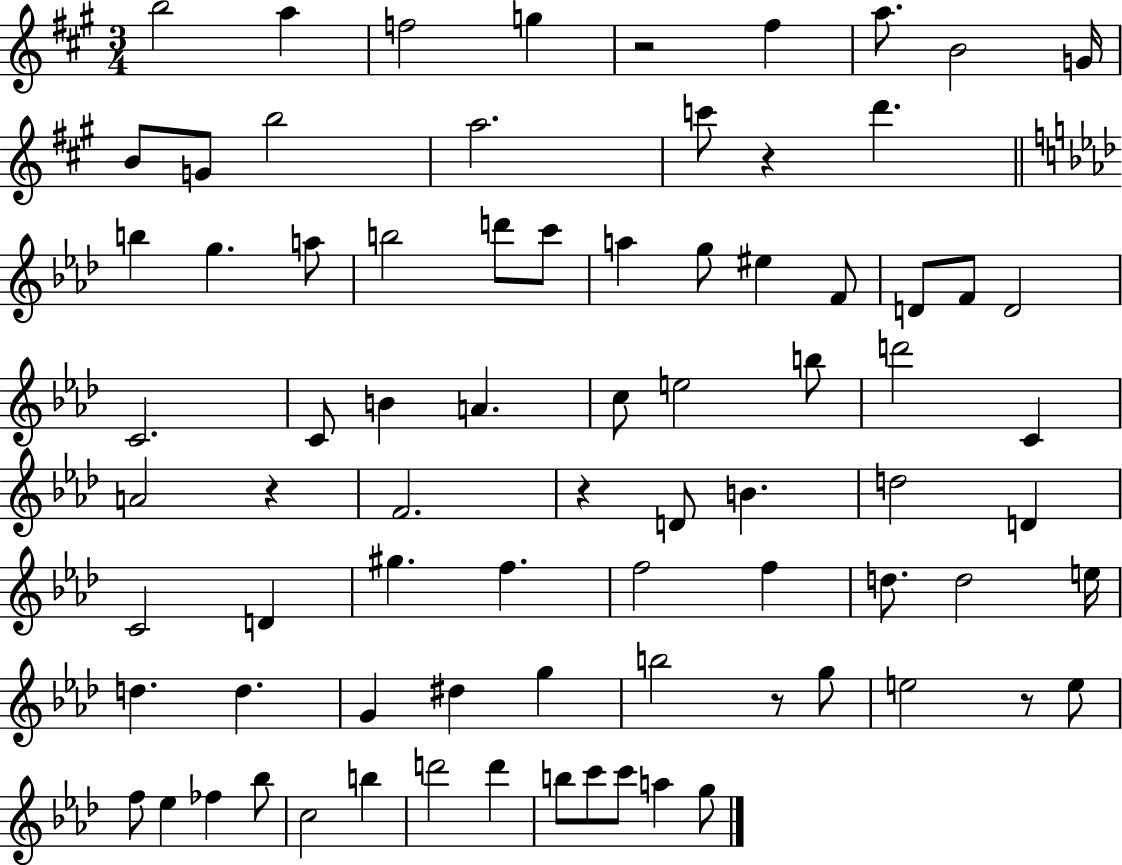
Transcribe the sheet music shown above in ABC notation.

X:1
T:
M:3/4
L:1/8
K:A
b4 a2 | =f4 =g2 | z4 f2 | a3/2 B4 =G/2 |
B =G b4 | a6 | =c' z2 d'3 ||
K:Fm
=b2 g3 =a | =b4 =d' c' | =a2 g ^e2 F | =D F =D4 |
C6 | C =B2 =A3 | c =e4 =b | =d'4 C2 |
=A4 z2 | F6 | z2 =D =B3 | =d4 =D2 |
C4 =D2 | ^g3 f3 | f4 f2 | =d3/2 =d4 =e/2 |
=d3 =d3 | G2 ^d2 g2 | =b4 z g | =e4 z =e |
f e2 _f2 b | c4 =b2 | =d'4 =d'2 | =b c' c' =a2 g |]